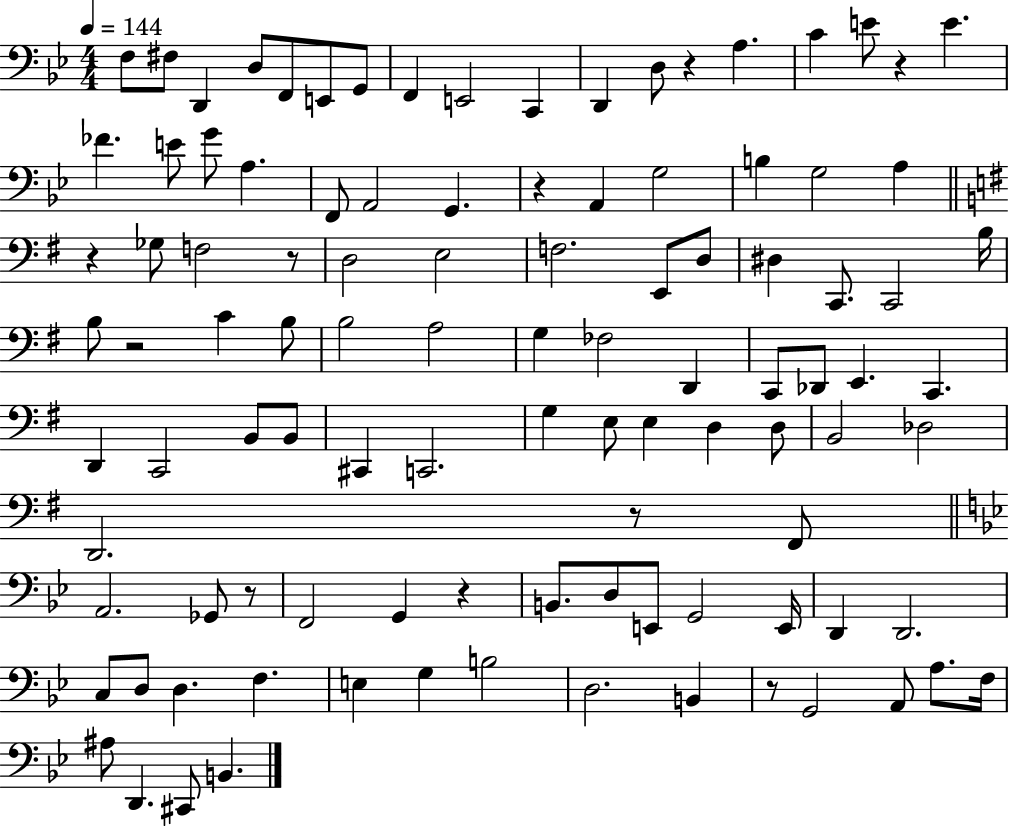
{
  \clef bass
  \numericTimeSignature
  \time 4/4
  \key bes \major
  \tempo 4 = 144
  f8 fis8 d,4 d8 f,8 e,8 g,8 | f,4 e,2 c,4 | d,4 d8 r4 a4. | c'4 e'8 r4 e'4. | \break fes'4. e'8 g'8 a4. | f,8 a,2 g,4. | r4 a,4 g2 | b4 g2 a4 | \break \bar "||" \break \key g \major r4 ges8 f2 r8 | d2 e2 | f2. e,8 d8 | dis4 c,8. c,2 b16 | \break b8 r2 c'4 b8 | b2 a2 | g4 fes2 d,4 | c,8 des,8 e,4. c,4. | \break d,4 c,2 b,8 b,8 | cis,4 c,2. | g4 e8 e4 d4 d8 | b,2 des2 | \break d,2. r8 fis,8 | \bar "||" \break \key g \minor a,2. ges,8 r8 | f,2 g,4 r4 | b,8. d8 e,8 g,2 e,16 | d,4 d,2. | \break c8 d8 d4. f4. | e4 g4 b2 | d2. b,4 | r8 g,2 a,8 a8. f16 | \break ais8 d,4. cis,8 b,4. | \bar "|."
}